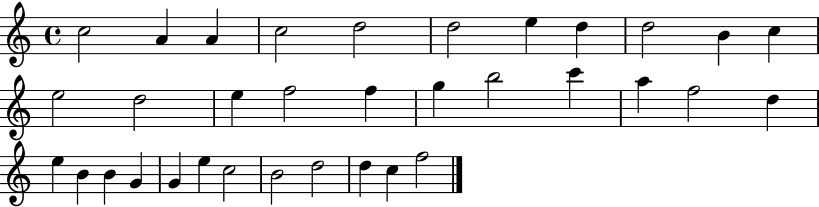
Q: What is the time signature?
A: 4/4